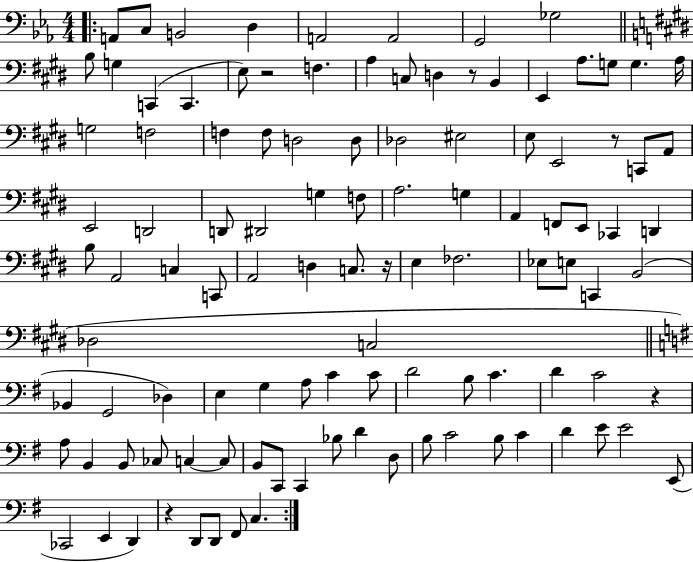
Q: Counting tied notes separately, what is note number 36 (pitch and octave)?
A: E2